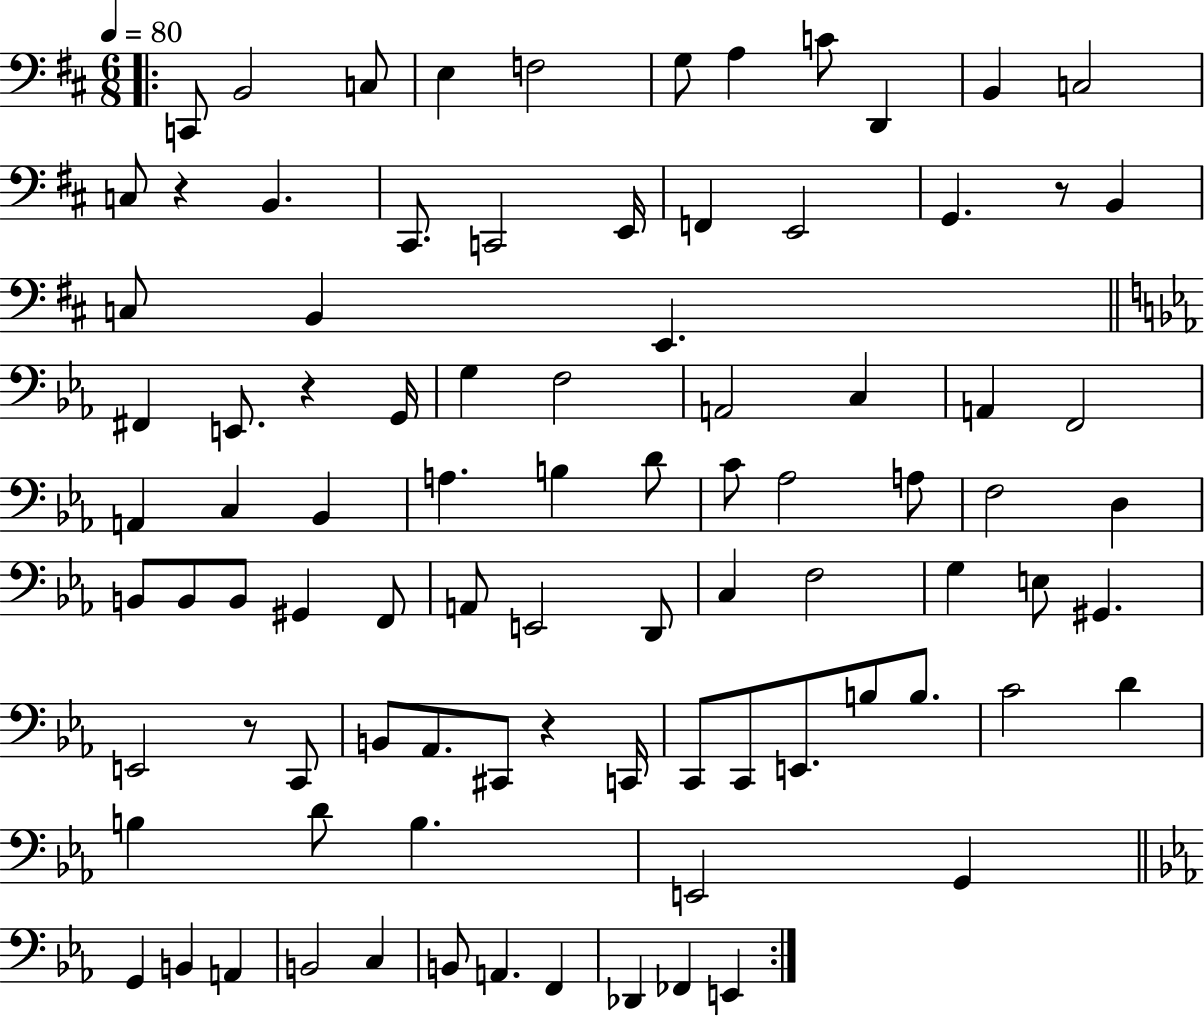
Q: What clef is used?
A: bass